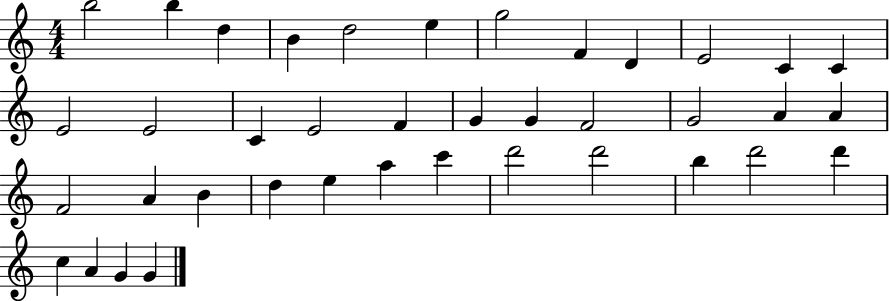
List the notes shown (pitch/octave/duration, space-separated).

B5/h B5/q D5/q B4/q D5/h E5/q G5/h F4/q D4/q E4/h C4/q C4/q E4/h E4/h C4/q E4/h F4/q G4/q G4/q F4/h G4/h A4/q A4/q F4/h A4/q B4/q D5/q E5/q A5/q C6/q D6/h D6/h B5/q D6/h D6/q C5/q A4/q G4/q G4/q